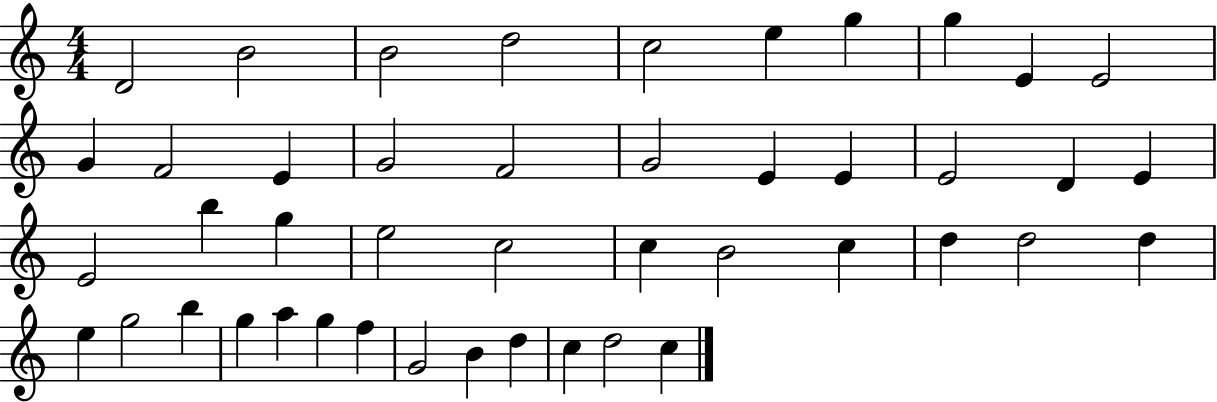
X:1
T:
M:4/4
L:1/8
K:C
D4 B4 | B4 d4 | c4 e2 g2 | g2 E2 E4 |
G2 F4 E2 | G4 F4 | G4 E2 E2 | E4 D2 E2 |
E4 b2 g2 | e4 c4 | c2 B4 c2 | d2 d4 d2 |
e2 g4 b2 | g2 a2 g2 f2 | G4 B2 d2 | c2 d4 c2 |]